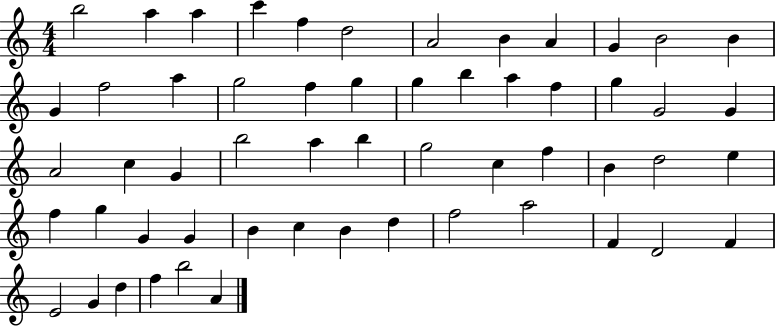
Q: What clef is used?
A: treble